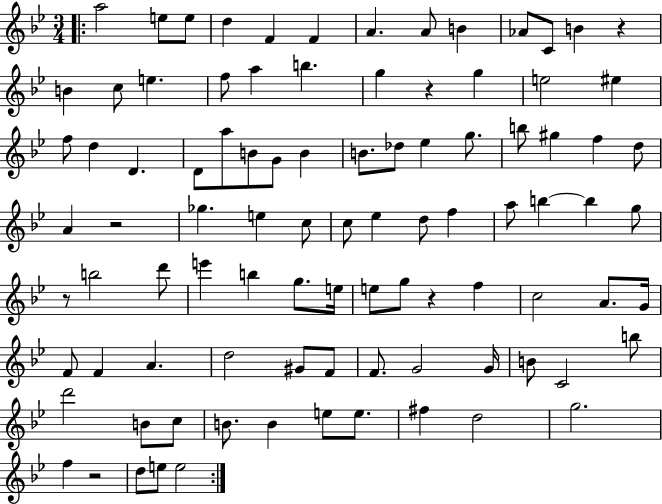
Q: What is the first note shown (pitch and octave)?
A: A5